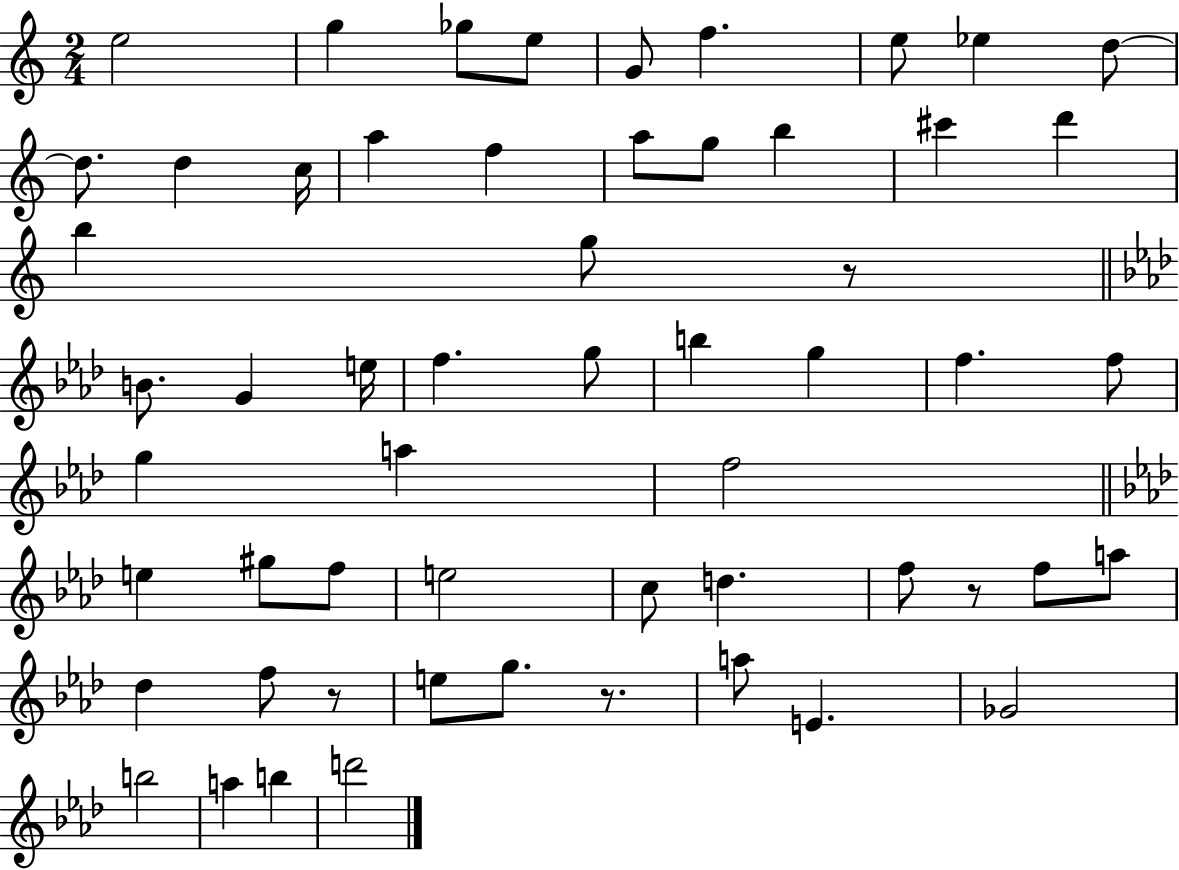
E5/h G5/q Gb5/e E5/e G4/e F5/q. E5/e Eb5/q D5/e D5/e. D5/q C5/s A5/q F5/q A5/e G5/e B5/q C#6/q D6/q B5/q G5/e R/e B4/e. G4/q E5/s F5/q. G5/e B5/q G5/q F5/q. F5/e G5/q A5/q F5/h E5/q G#5/e F5/e E5/h C5/e D5/q. F5/e R/e F5/e A5/e Db5/q F5/e R/e E5/e G5/e. R/e. A5/e E4/q. Gb4/h B5/h A5/q B5/q D6/h